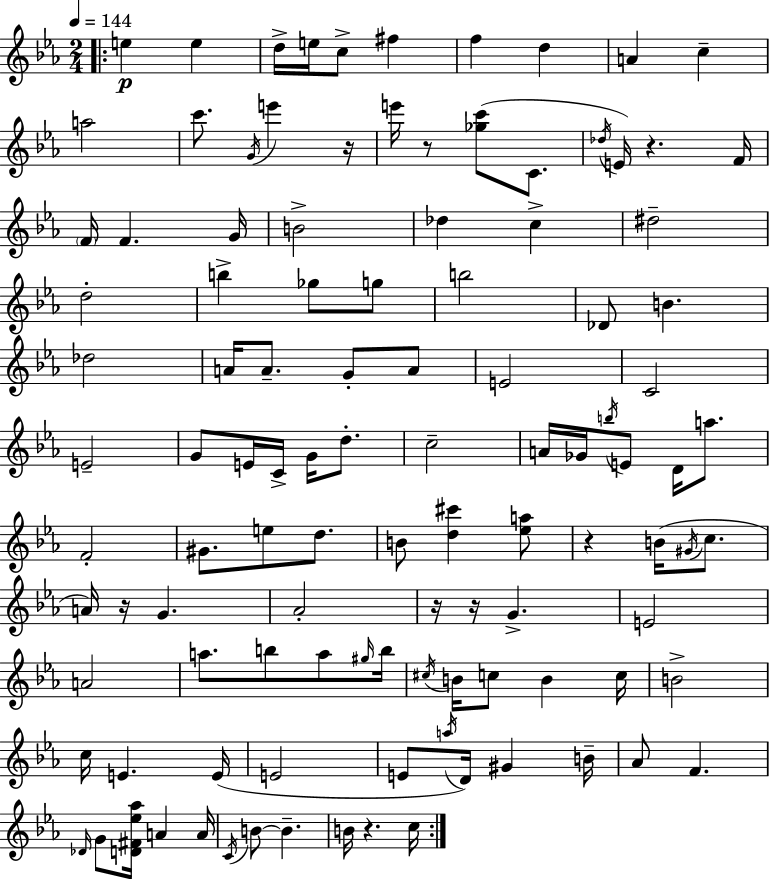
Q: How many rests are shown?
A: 8